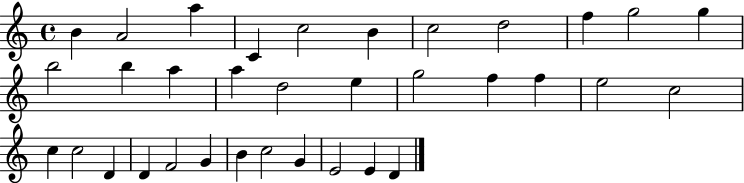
X:1
T:
M:C
L:1/8
K:C
B2 A4 a2 | C2 c4 B2 | c4 d4 | f2 g4 g2 |
b4 b2 a2 | a2 d4 e2 | g4 f2 f2 | e4 c4 |
c2 c4 D2 | D2 F4 G2 | B2 c4 G2 | E4 E2 D2 |]